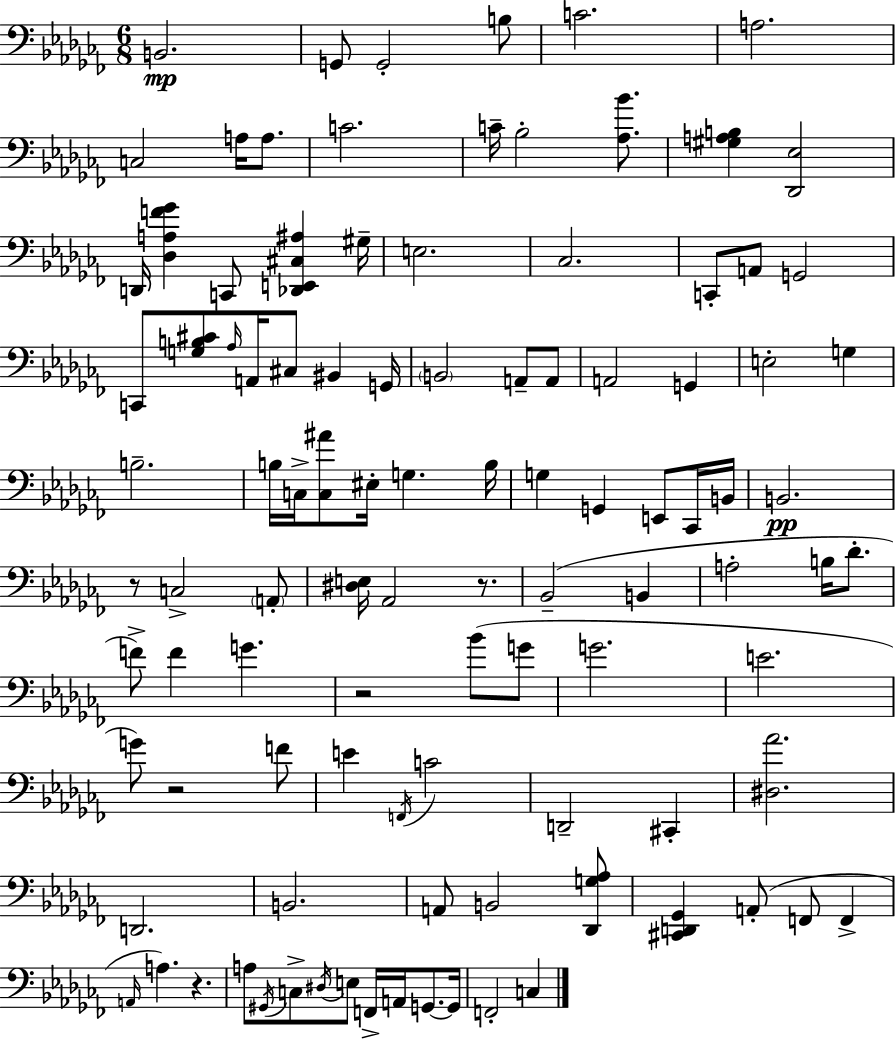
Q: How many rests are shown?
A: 5